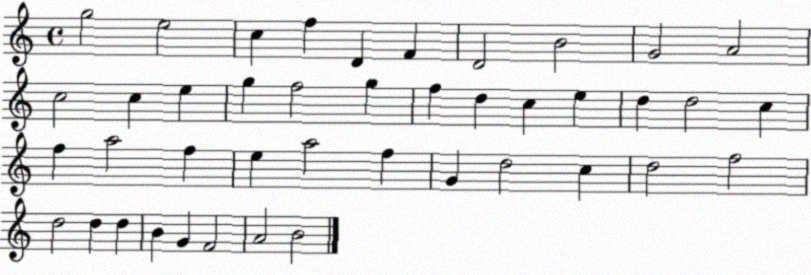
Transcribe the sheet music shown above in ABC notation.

X:1
T:
M:C
L:1/8
K:C
g4 e4 | c2 f2 D2 F2 | D4 B4 | G4 A4 |
c4 c2 e2 | g2 f4 g2 | f2 d2 c2 e2 | d2 d4 c2 |
f2 a4 f2 | e2 a4 f2 | G2 d4 c2 | d4 f4 |
d4 d2 d2 | B2 G2 F4 | A4 B4 |]